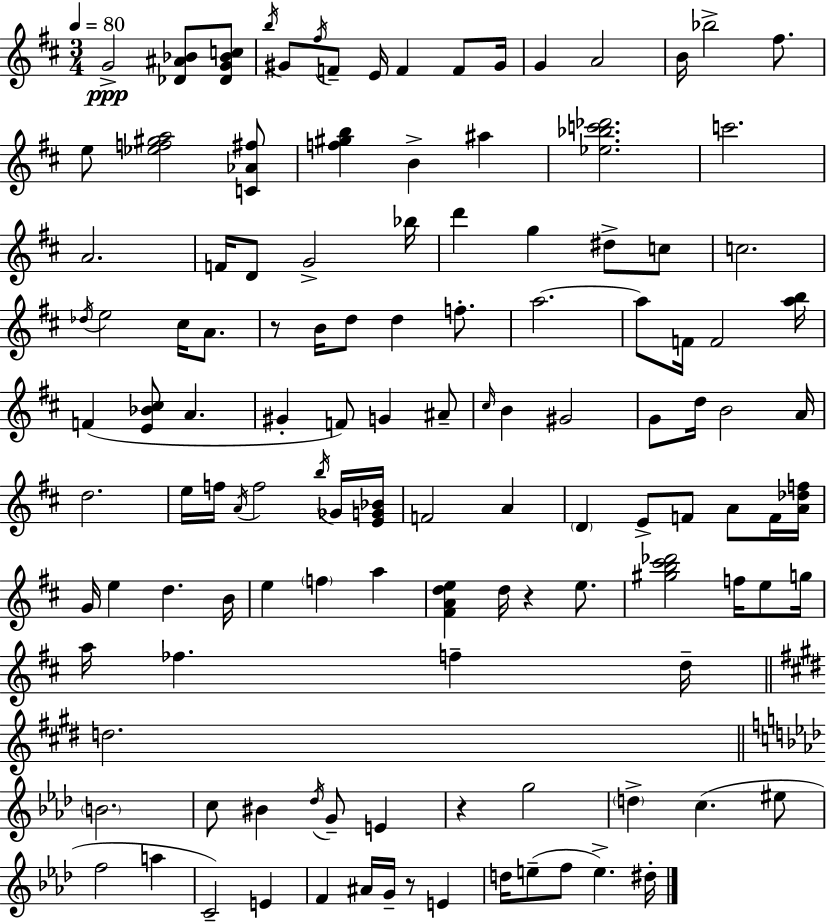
G4/h [Db4,A#4,Bb4]/e [Db4,G4,Bb4,C5]/e {B5/s} G#4/e {F#5/s} F4/e E4/s F4/q F4/e G#4/s G4/q A4/h B4/s Bb5/h F#5/e. E5/e [Eb5,F5,G#5,A5]/h [C4,Ab4,F#5]/e [F5,G#5,B5]/q B4/q A#5/q [Eb5,Bb5,C6,Db6]/h. C6/h. A4/h. F4/s D4/e G4/h Bb5/s D6/q G5/q D#5/e C5/e C5/h. {Db5/s} E5/h C#5/s A4/e. R/e B4/s D5/e D5/q F5/e. A5/h. A5/e F4/s F4/h [A5,B5]/s F4/q [E4,Bb4,C#5]/e A4/q. G#4/q F4/e G4/q A#4/e {C#5/s} B4/q G#4/h G4/e D5/s B4/h A4/s D5/h. E5/s F5/s {A4/s} F5/h {B5/s} Gb4/s [E4,G4,Bb4]/s F4/h A4/q D4/q E4/e F4/e A4/e F4/s [A4,Db5,F5]/s G4/s E5/q D5/q. B4/s E5/q F5/q A5/q [F#4,A4,D5,E5]/q D5/s R/q E5/e. [G#5,B5,C#6,Db6]/h F5/s E5/e G5/s A5/s Fb5/q. F5/q D5/s D5/h. B4/h. C5/e B#4/q {Db5/s} G4/e E4/q R/q G5/h D5/q C5/q. E#5/e F5/h A5/q C4/h E4/q F4/q A#4/s G4/s R/e E4/q D5/s E5/e F5/e E5/q. D#5/s